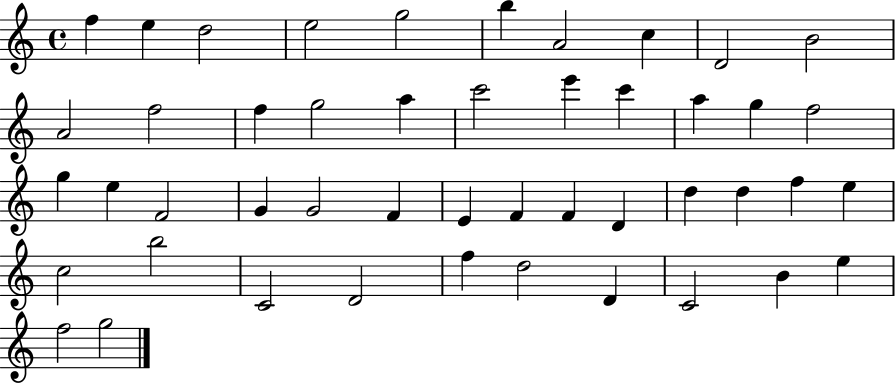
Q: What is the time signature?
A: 4/4